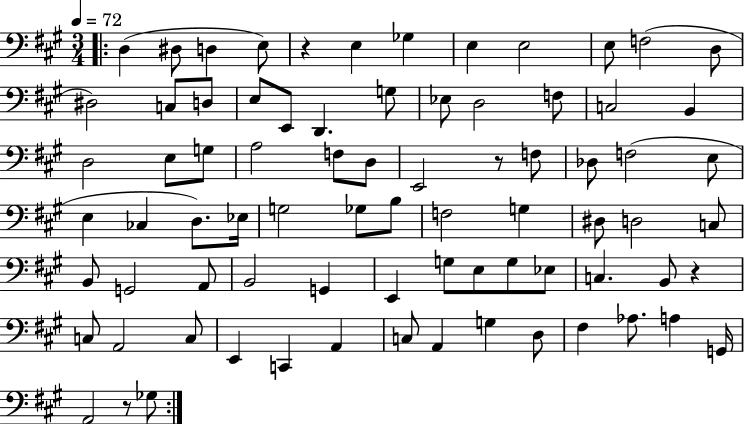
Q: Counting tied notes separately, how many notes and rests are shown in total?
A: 78